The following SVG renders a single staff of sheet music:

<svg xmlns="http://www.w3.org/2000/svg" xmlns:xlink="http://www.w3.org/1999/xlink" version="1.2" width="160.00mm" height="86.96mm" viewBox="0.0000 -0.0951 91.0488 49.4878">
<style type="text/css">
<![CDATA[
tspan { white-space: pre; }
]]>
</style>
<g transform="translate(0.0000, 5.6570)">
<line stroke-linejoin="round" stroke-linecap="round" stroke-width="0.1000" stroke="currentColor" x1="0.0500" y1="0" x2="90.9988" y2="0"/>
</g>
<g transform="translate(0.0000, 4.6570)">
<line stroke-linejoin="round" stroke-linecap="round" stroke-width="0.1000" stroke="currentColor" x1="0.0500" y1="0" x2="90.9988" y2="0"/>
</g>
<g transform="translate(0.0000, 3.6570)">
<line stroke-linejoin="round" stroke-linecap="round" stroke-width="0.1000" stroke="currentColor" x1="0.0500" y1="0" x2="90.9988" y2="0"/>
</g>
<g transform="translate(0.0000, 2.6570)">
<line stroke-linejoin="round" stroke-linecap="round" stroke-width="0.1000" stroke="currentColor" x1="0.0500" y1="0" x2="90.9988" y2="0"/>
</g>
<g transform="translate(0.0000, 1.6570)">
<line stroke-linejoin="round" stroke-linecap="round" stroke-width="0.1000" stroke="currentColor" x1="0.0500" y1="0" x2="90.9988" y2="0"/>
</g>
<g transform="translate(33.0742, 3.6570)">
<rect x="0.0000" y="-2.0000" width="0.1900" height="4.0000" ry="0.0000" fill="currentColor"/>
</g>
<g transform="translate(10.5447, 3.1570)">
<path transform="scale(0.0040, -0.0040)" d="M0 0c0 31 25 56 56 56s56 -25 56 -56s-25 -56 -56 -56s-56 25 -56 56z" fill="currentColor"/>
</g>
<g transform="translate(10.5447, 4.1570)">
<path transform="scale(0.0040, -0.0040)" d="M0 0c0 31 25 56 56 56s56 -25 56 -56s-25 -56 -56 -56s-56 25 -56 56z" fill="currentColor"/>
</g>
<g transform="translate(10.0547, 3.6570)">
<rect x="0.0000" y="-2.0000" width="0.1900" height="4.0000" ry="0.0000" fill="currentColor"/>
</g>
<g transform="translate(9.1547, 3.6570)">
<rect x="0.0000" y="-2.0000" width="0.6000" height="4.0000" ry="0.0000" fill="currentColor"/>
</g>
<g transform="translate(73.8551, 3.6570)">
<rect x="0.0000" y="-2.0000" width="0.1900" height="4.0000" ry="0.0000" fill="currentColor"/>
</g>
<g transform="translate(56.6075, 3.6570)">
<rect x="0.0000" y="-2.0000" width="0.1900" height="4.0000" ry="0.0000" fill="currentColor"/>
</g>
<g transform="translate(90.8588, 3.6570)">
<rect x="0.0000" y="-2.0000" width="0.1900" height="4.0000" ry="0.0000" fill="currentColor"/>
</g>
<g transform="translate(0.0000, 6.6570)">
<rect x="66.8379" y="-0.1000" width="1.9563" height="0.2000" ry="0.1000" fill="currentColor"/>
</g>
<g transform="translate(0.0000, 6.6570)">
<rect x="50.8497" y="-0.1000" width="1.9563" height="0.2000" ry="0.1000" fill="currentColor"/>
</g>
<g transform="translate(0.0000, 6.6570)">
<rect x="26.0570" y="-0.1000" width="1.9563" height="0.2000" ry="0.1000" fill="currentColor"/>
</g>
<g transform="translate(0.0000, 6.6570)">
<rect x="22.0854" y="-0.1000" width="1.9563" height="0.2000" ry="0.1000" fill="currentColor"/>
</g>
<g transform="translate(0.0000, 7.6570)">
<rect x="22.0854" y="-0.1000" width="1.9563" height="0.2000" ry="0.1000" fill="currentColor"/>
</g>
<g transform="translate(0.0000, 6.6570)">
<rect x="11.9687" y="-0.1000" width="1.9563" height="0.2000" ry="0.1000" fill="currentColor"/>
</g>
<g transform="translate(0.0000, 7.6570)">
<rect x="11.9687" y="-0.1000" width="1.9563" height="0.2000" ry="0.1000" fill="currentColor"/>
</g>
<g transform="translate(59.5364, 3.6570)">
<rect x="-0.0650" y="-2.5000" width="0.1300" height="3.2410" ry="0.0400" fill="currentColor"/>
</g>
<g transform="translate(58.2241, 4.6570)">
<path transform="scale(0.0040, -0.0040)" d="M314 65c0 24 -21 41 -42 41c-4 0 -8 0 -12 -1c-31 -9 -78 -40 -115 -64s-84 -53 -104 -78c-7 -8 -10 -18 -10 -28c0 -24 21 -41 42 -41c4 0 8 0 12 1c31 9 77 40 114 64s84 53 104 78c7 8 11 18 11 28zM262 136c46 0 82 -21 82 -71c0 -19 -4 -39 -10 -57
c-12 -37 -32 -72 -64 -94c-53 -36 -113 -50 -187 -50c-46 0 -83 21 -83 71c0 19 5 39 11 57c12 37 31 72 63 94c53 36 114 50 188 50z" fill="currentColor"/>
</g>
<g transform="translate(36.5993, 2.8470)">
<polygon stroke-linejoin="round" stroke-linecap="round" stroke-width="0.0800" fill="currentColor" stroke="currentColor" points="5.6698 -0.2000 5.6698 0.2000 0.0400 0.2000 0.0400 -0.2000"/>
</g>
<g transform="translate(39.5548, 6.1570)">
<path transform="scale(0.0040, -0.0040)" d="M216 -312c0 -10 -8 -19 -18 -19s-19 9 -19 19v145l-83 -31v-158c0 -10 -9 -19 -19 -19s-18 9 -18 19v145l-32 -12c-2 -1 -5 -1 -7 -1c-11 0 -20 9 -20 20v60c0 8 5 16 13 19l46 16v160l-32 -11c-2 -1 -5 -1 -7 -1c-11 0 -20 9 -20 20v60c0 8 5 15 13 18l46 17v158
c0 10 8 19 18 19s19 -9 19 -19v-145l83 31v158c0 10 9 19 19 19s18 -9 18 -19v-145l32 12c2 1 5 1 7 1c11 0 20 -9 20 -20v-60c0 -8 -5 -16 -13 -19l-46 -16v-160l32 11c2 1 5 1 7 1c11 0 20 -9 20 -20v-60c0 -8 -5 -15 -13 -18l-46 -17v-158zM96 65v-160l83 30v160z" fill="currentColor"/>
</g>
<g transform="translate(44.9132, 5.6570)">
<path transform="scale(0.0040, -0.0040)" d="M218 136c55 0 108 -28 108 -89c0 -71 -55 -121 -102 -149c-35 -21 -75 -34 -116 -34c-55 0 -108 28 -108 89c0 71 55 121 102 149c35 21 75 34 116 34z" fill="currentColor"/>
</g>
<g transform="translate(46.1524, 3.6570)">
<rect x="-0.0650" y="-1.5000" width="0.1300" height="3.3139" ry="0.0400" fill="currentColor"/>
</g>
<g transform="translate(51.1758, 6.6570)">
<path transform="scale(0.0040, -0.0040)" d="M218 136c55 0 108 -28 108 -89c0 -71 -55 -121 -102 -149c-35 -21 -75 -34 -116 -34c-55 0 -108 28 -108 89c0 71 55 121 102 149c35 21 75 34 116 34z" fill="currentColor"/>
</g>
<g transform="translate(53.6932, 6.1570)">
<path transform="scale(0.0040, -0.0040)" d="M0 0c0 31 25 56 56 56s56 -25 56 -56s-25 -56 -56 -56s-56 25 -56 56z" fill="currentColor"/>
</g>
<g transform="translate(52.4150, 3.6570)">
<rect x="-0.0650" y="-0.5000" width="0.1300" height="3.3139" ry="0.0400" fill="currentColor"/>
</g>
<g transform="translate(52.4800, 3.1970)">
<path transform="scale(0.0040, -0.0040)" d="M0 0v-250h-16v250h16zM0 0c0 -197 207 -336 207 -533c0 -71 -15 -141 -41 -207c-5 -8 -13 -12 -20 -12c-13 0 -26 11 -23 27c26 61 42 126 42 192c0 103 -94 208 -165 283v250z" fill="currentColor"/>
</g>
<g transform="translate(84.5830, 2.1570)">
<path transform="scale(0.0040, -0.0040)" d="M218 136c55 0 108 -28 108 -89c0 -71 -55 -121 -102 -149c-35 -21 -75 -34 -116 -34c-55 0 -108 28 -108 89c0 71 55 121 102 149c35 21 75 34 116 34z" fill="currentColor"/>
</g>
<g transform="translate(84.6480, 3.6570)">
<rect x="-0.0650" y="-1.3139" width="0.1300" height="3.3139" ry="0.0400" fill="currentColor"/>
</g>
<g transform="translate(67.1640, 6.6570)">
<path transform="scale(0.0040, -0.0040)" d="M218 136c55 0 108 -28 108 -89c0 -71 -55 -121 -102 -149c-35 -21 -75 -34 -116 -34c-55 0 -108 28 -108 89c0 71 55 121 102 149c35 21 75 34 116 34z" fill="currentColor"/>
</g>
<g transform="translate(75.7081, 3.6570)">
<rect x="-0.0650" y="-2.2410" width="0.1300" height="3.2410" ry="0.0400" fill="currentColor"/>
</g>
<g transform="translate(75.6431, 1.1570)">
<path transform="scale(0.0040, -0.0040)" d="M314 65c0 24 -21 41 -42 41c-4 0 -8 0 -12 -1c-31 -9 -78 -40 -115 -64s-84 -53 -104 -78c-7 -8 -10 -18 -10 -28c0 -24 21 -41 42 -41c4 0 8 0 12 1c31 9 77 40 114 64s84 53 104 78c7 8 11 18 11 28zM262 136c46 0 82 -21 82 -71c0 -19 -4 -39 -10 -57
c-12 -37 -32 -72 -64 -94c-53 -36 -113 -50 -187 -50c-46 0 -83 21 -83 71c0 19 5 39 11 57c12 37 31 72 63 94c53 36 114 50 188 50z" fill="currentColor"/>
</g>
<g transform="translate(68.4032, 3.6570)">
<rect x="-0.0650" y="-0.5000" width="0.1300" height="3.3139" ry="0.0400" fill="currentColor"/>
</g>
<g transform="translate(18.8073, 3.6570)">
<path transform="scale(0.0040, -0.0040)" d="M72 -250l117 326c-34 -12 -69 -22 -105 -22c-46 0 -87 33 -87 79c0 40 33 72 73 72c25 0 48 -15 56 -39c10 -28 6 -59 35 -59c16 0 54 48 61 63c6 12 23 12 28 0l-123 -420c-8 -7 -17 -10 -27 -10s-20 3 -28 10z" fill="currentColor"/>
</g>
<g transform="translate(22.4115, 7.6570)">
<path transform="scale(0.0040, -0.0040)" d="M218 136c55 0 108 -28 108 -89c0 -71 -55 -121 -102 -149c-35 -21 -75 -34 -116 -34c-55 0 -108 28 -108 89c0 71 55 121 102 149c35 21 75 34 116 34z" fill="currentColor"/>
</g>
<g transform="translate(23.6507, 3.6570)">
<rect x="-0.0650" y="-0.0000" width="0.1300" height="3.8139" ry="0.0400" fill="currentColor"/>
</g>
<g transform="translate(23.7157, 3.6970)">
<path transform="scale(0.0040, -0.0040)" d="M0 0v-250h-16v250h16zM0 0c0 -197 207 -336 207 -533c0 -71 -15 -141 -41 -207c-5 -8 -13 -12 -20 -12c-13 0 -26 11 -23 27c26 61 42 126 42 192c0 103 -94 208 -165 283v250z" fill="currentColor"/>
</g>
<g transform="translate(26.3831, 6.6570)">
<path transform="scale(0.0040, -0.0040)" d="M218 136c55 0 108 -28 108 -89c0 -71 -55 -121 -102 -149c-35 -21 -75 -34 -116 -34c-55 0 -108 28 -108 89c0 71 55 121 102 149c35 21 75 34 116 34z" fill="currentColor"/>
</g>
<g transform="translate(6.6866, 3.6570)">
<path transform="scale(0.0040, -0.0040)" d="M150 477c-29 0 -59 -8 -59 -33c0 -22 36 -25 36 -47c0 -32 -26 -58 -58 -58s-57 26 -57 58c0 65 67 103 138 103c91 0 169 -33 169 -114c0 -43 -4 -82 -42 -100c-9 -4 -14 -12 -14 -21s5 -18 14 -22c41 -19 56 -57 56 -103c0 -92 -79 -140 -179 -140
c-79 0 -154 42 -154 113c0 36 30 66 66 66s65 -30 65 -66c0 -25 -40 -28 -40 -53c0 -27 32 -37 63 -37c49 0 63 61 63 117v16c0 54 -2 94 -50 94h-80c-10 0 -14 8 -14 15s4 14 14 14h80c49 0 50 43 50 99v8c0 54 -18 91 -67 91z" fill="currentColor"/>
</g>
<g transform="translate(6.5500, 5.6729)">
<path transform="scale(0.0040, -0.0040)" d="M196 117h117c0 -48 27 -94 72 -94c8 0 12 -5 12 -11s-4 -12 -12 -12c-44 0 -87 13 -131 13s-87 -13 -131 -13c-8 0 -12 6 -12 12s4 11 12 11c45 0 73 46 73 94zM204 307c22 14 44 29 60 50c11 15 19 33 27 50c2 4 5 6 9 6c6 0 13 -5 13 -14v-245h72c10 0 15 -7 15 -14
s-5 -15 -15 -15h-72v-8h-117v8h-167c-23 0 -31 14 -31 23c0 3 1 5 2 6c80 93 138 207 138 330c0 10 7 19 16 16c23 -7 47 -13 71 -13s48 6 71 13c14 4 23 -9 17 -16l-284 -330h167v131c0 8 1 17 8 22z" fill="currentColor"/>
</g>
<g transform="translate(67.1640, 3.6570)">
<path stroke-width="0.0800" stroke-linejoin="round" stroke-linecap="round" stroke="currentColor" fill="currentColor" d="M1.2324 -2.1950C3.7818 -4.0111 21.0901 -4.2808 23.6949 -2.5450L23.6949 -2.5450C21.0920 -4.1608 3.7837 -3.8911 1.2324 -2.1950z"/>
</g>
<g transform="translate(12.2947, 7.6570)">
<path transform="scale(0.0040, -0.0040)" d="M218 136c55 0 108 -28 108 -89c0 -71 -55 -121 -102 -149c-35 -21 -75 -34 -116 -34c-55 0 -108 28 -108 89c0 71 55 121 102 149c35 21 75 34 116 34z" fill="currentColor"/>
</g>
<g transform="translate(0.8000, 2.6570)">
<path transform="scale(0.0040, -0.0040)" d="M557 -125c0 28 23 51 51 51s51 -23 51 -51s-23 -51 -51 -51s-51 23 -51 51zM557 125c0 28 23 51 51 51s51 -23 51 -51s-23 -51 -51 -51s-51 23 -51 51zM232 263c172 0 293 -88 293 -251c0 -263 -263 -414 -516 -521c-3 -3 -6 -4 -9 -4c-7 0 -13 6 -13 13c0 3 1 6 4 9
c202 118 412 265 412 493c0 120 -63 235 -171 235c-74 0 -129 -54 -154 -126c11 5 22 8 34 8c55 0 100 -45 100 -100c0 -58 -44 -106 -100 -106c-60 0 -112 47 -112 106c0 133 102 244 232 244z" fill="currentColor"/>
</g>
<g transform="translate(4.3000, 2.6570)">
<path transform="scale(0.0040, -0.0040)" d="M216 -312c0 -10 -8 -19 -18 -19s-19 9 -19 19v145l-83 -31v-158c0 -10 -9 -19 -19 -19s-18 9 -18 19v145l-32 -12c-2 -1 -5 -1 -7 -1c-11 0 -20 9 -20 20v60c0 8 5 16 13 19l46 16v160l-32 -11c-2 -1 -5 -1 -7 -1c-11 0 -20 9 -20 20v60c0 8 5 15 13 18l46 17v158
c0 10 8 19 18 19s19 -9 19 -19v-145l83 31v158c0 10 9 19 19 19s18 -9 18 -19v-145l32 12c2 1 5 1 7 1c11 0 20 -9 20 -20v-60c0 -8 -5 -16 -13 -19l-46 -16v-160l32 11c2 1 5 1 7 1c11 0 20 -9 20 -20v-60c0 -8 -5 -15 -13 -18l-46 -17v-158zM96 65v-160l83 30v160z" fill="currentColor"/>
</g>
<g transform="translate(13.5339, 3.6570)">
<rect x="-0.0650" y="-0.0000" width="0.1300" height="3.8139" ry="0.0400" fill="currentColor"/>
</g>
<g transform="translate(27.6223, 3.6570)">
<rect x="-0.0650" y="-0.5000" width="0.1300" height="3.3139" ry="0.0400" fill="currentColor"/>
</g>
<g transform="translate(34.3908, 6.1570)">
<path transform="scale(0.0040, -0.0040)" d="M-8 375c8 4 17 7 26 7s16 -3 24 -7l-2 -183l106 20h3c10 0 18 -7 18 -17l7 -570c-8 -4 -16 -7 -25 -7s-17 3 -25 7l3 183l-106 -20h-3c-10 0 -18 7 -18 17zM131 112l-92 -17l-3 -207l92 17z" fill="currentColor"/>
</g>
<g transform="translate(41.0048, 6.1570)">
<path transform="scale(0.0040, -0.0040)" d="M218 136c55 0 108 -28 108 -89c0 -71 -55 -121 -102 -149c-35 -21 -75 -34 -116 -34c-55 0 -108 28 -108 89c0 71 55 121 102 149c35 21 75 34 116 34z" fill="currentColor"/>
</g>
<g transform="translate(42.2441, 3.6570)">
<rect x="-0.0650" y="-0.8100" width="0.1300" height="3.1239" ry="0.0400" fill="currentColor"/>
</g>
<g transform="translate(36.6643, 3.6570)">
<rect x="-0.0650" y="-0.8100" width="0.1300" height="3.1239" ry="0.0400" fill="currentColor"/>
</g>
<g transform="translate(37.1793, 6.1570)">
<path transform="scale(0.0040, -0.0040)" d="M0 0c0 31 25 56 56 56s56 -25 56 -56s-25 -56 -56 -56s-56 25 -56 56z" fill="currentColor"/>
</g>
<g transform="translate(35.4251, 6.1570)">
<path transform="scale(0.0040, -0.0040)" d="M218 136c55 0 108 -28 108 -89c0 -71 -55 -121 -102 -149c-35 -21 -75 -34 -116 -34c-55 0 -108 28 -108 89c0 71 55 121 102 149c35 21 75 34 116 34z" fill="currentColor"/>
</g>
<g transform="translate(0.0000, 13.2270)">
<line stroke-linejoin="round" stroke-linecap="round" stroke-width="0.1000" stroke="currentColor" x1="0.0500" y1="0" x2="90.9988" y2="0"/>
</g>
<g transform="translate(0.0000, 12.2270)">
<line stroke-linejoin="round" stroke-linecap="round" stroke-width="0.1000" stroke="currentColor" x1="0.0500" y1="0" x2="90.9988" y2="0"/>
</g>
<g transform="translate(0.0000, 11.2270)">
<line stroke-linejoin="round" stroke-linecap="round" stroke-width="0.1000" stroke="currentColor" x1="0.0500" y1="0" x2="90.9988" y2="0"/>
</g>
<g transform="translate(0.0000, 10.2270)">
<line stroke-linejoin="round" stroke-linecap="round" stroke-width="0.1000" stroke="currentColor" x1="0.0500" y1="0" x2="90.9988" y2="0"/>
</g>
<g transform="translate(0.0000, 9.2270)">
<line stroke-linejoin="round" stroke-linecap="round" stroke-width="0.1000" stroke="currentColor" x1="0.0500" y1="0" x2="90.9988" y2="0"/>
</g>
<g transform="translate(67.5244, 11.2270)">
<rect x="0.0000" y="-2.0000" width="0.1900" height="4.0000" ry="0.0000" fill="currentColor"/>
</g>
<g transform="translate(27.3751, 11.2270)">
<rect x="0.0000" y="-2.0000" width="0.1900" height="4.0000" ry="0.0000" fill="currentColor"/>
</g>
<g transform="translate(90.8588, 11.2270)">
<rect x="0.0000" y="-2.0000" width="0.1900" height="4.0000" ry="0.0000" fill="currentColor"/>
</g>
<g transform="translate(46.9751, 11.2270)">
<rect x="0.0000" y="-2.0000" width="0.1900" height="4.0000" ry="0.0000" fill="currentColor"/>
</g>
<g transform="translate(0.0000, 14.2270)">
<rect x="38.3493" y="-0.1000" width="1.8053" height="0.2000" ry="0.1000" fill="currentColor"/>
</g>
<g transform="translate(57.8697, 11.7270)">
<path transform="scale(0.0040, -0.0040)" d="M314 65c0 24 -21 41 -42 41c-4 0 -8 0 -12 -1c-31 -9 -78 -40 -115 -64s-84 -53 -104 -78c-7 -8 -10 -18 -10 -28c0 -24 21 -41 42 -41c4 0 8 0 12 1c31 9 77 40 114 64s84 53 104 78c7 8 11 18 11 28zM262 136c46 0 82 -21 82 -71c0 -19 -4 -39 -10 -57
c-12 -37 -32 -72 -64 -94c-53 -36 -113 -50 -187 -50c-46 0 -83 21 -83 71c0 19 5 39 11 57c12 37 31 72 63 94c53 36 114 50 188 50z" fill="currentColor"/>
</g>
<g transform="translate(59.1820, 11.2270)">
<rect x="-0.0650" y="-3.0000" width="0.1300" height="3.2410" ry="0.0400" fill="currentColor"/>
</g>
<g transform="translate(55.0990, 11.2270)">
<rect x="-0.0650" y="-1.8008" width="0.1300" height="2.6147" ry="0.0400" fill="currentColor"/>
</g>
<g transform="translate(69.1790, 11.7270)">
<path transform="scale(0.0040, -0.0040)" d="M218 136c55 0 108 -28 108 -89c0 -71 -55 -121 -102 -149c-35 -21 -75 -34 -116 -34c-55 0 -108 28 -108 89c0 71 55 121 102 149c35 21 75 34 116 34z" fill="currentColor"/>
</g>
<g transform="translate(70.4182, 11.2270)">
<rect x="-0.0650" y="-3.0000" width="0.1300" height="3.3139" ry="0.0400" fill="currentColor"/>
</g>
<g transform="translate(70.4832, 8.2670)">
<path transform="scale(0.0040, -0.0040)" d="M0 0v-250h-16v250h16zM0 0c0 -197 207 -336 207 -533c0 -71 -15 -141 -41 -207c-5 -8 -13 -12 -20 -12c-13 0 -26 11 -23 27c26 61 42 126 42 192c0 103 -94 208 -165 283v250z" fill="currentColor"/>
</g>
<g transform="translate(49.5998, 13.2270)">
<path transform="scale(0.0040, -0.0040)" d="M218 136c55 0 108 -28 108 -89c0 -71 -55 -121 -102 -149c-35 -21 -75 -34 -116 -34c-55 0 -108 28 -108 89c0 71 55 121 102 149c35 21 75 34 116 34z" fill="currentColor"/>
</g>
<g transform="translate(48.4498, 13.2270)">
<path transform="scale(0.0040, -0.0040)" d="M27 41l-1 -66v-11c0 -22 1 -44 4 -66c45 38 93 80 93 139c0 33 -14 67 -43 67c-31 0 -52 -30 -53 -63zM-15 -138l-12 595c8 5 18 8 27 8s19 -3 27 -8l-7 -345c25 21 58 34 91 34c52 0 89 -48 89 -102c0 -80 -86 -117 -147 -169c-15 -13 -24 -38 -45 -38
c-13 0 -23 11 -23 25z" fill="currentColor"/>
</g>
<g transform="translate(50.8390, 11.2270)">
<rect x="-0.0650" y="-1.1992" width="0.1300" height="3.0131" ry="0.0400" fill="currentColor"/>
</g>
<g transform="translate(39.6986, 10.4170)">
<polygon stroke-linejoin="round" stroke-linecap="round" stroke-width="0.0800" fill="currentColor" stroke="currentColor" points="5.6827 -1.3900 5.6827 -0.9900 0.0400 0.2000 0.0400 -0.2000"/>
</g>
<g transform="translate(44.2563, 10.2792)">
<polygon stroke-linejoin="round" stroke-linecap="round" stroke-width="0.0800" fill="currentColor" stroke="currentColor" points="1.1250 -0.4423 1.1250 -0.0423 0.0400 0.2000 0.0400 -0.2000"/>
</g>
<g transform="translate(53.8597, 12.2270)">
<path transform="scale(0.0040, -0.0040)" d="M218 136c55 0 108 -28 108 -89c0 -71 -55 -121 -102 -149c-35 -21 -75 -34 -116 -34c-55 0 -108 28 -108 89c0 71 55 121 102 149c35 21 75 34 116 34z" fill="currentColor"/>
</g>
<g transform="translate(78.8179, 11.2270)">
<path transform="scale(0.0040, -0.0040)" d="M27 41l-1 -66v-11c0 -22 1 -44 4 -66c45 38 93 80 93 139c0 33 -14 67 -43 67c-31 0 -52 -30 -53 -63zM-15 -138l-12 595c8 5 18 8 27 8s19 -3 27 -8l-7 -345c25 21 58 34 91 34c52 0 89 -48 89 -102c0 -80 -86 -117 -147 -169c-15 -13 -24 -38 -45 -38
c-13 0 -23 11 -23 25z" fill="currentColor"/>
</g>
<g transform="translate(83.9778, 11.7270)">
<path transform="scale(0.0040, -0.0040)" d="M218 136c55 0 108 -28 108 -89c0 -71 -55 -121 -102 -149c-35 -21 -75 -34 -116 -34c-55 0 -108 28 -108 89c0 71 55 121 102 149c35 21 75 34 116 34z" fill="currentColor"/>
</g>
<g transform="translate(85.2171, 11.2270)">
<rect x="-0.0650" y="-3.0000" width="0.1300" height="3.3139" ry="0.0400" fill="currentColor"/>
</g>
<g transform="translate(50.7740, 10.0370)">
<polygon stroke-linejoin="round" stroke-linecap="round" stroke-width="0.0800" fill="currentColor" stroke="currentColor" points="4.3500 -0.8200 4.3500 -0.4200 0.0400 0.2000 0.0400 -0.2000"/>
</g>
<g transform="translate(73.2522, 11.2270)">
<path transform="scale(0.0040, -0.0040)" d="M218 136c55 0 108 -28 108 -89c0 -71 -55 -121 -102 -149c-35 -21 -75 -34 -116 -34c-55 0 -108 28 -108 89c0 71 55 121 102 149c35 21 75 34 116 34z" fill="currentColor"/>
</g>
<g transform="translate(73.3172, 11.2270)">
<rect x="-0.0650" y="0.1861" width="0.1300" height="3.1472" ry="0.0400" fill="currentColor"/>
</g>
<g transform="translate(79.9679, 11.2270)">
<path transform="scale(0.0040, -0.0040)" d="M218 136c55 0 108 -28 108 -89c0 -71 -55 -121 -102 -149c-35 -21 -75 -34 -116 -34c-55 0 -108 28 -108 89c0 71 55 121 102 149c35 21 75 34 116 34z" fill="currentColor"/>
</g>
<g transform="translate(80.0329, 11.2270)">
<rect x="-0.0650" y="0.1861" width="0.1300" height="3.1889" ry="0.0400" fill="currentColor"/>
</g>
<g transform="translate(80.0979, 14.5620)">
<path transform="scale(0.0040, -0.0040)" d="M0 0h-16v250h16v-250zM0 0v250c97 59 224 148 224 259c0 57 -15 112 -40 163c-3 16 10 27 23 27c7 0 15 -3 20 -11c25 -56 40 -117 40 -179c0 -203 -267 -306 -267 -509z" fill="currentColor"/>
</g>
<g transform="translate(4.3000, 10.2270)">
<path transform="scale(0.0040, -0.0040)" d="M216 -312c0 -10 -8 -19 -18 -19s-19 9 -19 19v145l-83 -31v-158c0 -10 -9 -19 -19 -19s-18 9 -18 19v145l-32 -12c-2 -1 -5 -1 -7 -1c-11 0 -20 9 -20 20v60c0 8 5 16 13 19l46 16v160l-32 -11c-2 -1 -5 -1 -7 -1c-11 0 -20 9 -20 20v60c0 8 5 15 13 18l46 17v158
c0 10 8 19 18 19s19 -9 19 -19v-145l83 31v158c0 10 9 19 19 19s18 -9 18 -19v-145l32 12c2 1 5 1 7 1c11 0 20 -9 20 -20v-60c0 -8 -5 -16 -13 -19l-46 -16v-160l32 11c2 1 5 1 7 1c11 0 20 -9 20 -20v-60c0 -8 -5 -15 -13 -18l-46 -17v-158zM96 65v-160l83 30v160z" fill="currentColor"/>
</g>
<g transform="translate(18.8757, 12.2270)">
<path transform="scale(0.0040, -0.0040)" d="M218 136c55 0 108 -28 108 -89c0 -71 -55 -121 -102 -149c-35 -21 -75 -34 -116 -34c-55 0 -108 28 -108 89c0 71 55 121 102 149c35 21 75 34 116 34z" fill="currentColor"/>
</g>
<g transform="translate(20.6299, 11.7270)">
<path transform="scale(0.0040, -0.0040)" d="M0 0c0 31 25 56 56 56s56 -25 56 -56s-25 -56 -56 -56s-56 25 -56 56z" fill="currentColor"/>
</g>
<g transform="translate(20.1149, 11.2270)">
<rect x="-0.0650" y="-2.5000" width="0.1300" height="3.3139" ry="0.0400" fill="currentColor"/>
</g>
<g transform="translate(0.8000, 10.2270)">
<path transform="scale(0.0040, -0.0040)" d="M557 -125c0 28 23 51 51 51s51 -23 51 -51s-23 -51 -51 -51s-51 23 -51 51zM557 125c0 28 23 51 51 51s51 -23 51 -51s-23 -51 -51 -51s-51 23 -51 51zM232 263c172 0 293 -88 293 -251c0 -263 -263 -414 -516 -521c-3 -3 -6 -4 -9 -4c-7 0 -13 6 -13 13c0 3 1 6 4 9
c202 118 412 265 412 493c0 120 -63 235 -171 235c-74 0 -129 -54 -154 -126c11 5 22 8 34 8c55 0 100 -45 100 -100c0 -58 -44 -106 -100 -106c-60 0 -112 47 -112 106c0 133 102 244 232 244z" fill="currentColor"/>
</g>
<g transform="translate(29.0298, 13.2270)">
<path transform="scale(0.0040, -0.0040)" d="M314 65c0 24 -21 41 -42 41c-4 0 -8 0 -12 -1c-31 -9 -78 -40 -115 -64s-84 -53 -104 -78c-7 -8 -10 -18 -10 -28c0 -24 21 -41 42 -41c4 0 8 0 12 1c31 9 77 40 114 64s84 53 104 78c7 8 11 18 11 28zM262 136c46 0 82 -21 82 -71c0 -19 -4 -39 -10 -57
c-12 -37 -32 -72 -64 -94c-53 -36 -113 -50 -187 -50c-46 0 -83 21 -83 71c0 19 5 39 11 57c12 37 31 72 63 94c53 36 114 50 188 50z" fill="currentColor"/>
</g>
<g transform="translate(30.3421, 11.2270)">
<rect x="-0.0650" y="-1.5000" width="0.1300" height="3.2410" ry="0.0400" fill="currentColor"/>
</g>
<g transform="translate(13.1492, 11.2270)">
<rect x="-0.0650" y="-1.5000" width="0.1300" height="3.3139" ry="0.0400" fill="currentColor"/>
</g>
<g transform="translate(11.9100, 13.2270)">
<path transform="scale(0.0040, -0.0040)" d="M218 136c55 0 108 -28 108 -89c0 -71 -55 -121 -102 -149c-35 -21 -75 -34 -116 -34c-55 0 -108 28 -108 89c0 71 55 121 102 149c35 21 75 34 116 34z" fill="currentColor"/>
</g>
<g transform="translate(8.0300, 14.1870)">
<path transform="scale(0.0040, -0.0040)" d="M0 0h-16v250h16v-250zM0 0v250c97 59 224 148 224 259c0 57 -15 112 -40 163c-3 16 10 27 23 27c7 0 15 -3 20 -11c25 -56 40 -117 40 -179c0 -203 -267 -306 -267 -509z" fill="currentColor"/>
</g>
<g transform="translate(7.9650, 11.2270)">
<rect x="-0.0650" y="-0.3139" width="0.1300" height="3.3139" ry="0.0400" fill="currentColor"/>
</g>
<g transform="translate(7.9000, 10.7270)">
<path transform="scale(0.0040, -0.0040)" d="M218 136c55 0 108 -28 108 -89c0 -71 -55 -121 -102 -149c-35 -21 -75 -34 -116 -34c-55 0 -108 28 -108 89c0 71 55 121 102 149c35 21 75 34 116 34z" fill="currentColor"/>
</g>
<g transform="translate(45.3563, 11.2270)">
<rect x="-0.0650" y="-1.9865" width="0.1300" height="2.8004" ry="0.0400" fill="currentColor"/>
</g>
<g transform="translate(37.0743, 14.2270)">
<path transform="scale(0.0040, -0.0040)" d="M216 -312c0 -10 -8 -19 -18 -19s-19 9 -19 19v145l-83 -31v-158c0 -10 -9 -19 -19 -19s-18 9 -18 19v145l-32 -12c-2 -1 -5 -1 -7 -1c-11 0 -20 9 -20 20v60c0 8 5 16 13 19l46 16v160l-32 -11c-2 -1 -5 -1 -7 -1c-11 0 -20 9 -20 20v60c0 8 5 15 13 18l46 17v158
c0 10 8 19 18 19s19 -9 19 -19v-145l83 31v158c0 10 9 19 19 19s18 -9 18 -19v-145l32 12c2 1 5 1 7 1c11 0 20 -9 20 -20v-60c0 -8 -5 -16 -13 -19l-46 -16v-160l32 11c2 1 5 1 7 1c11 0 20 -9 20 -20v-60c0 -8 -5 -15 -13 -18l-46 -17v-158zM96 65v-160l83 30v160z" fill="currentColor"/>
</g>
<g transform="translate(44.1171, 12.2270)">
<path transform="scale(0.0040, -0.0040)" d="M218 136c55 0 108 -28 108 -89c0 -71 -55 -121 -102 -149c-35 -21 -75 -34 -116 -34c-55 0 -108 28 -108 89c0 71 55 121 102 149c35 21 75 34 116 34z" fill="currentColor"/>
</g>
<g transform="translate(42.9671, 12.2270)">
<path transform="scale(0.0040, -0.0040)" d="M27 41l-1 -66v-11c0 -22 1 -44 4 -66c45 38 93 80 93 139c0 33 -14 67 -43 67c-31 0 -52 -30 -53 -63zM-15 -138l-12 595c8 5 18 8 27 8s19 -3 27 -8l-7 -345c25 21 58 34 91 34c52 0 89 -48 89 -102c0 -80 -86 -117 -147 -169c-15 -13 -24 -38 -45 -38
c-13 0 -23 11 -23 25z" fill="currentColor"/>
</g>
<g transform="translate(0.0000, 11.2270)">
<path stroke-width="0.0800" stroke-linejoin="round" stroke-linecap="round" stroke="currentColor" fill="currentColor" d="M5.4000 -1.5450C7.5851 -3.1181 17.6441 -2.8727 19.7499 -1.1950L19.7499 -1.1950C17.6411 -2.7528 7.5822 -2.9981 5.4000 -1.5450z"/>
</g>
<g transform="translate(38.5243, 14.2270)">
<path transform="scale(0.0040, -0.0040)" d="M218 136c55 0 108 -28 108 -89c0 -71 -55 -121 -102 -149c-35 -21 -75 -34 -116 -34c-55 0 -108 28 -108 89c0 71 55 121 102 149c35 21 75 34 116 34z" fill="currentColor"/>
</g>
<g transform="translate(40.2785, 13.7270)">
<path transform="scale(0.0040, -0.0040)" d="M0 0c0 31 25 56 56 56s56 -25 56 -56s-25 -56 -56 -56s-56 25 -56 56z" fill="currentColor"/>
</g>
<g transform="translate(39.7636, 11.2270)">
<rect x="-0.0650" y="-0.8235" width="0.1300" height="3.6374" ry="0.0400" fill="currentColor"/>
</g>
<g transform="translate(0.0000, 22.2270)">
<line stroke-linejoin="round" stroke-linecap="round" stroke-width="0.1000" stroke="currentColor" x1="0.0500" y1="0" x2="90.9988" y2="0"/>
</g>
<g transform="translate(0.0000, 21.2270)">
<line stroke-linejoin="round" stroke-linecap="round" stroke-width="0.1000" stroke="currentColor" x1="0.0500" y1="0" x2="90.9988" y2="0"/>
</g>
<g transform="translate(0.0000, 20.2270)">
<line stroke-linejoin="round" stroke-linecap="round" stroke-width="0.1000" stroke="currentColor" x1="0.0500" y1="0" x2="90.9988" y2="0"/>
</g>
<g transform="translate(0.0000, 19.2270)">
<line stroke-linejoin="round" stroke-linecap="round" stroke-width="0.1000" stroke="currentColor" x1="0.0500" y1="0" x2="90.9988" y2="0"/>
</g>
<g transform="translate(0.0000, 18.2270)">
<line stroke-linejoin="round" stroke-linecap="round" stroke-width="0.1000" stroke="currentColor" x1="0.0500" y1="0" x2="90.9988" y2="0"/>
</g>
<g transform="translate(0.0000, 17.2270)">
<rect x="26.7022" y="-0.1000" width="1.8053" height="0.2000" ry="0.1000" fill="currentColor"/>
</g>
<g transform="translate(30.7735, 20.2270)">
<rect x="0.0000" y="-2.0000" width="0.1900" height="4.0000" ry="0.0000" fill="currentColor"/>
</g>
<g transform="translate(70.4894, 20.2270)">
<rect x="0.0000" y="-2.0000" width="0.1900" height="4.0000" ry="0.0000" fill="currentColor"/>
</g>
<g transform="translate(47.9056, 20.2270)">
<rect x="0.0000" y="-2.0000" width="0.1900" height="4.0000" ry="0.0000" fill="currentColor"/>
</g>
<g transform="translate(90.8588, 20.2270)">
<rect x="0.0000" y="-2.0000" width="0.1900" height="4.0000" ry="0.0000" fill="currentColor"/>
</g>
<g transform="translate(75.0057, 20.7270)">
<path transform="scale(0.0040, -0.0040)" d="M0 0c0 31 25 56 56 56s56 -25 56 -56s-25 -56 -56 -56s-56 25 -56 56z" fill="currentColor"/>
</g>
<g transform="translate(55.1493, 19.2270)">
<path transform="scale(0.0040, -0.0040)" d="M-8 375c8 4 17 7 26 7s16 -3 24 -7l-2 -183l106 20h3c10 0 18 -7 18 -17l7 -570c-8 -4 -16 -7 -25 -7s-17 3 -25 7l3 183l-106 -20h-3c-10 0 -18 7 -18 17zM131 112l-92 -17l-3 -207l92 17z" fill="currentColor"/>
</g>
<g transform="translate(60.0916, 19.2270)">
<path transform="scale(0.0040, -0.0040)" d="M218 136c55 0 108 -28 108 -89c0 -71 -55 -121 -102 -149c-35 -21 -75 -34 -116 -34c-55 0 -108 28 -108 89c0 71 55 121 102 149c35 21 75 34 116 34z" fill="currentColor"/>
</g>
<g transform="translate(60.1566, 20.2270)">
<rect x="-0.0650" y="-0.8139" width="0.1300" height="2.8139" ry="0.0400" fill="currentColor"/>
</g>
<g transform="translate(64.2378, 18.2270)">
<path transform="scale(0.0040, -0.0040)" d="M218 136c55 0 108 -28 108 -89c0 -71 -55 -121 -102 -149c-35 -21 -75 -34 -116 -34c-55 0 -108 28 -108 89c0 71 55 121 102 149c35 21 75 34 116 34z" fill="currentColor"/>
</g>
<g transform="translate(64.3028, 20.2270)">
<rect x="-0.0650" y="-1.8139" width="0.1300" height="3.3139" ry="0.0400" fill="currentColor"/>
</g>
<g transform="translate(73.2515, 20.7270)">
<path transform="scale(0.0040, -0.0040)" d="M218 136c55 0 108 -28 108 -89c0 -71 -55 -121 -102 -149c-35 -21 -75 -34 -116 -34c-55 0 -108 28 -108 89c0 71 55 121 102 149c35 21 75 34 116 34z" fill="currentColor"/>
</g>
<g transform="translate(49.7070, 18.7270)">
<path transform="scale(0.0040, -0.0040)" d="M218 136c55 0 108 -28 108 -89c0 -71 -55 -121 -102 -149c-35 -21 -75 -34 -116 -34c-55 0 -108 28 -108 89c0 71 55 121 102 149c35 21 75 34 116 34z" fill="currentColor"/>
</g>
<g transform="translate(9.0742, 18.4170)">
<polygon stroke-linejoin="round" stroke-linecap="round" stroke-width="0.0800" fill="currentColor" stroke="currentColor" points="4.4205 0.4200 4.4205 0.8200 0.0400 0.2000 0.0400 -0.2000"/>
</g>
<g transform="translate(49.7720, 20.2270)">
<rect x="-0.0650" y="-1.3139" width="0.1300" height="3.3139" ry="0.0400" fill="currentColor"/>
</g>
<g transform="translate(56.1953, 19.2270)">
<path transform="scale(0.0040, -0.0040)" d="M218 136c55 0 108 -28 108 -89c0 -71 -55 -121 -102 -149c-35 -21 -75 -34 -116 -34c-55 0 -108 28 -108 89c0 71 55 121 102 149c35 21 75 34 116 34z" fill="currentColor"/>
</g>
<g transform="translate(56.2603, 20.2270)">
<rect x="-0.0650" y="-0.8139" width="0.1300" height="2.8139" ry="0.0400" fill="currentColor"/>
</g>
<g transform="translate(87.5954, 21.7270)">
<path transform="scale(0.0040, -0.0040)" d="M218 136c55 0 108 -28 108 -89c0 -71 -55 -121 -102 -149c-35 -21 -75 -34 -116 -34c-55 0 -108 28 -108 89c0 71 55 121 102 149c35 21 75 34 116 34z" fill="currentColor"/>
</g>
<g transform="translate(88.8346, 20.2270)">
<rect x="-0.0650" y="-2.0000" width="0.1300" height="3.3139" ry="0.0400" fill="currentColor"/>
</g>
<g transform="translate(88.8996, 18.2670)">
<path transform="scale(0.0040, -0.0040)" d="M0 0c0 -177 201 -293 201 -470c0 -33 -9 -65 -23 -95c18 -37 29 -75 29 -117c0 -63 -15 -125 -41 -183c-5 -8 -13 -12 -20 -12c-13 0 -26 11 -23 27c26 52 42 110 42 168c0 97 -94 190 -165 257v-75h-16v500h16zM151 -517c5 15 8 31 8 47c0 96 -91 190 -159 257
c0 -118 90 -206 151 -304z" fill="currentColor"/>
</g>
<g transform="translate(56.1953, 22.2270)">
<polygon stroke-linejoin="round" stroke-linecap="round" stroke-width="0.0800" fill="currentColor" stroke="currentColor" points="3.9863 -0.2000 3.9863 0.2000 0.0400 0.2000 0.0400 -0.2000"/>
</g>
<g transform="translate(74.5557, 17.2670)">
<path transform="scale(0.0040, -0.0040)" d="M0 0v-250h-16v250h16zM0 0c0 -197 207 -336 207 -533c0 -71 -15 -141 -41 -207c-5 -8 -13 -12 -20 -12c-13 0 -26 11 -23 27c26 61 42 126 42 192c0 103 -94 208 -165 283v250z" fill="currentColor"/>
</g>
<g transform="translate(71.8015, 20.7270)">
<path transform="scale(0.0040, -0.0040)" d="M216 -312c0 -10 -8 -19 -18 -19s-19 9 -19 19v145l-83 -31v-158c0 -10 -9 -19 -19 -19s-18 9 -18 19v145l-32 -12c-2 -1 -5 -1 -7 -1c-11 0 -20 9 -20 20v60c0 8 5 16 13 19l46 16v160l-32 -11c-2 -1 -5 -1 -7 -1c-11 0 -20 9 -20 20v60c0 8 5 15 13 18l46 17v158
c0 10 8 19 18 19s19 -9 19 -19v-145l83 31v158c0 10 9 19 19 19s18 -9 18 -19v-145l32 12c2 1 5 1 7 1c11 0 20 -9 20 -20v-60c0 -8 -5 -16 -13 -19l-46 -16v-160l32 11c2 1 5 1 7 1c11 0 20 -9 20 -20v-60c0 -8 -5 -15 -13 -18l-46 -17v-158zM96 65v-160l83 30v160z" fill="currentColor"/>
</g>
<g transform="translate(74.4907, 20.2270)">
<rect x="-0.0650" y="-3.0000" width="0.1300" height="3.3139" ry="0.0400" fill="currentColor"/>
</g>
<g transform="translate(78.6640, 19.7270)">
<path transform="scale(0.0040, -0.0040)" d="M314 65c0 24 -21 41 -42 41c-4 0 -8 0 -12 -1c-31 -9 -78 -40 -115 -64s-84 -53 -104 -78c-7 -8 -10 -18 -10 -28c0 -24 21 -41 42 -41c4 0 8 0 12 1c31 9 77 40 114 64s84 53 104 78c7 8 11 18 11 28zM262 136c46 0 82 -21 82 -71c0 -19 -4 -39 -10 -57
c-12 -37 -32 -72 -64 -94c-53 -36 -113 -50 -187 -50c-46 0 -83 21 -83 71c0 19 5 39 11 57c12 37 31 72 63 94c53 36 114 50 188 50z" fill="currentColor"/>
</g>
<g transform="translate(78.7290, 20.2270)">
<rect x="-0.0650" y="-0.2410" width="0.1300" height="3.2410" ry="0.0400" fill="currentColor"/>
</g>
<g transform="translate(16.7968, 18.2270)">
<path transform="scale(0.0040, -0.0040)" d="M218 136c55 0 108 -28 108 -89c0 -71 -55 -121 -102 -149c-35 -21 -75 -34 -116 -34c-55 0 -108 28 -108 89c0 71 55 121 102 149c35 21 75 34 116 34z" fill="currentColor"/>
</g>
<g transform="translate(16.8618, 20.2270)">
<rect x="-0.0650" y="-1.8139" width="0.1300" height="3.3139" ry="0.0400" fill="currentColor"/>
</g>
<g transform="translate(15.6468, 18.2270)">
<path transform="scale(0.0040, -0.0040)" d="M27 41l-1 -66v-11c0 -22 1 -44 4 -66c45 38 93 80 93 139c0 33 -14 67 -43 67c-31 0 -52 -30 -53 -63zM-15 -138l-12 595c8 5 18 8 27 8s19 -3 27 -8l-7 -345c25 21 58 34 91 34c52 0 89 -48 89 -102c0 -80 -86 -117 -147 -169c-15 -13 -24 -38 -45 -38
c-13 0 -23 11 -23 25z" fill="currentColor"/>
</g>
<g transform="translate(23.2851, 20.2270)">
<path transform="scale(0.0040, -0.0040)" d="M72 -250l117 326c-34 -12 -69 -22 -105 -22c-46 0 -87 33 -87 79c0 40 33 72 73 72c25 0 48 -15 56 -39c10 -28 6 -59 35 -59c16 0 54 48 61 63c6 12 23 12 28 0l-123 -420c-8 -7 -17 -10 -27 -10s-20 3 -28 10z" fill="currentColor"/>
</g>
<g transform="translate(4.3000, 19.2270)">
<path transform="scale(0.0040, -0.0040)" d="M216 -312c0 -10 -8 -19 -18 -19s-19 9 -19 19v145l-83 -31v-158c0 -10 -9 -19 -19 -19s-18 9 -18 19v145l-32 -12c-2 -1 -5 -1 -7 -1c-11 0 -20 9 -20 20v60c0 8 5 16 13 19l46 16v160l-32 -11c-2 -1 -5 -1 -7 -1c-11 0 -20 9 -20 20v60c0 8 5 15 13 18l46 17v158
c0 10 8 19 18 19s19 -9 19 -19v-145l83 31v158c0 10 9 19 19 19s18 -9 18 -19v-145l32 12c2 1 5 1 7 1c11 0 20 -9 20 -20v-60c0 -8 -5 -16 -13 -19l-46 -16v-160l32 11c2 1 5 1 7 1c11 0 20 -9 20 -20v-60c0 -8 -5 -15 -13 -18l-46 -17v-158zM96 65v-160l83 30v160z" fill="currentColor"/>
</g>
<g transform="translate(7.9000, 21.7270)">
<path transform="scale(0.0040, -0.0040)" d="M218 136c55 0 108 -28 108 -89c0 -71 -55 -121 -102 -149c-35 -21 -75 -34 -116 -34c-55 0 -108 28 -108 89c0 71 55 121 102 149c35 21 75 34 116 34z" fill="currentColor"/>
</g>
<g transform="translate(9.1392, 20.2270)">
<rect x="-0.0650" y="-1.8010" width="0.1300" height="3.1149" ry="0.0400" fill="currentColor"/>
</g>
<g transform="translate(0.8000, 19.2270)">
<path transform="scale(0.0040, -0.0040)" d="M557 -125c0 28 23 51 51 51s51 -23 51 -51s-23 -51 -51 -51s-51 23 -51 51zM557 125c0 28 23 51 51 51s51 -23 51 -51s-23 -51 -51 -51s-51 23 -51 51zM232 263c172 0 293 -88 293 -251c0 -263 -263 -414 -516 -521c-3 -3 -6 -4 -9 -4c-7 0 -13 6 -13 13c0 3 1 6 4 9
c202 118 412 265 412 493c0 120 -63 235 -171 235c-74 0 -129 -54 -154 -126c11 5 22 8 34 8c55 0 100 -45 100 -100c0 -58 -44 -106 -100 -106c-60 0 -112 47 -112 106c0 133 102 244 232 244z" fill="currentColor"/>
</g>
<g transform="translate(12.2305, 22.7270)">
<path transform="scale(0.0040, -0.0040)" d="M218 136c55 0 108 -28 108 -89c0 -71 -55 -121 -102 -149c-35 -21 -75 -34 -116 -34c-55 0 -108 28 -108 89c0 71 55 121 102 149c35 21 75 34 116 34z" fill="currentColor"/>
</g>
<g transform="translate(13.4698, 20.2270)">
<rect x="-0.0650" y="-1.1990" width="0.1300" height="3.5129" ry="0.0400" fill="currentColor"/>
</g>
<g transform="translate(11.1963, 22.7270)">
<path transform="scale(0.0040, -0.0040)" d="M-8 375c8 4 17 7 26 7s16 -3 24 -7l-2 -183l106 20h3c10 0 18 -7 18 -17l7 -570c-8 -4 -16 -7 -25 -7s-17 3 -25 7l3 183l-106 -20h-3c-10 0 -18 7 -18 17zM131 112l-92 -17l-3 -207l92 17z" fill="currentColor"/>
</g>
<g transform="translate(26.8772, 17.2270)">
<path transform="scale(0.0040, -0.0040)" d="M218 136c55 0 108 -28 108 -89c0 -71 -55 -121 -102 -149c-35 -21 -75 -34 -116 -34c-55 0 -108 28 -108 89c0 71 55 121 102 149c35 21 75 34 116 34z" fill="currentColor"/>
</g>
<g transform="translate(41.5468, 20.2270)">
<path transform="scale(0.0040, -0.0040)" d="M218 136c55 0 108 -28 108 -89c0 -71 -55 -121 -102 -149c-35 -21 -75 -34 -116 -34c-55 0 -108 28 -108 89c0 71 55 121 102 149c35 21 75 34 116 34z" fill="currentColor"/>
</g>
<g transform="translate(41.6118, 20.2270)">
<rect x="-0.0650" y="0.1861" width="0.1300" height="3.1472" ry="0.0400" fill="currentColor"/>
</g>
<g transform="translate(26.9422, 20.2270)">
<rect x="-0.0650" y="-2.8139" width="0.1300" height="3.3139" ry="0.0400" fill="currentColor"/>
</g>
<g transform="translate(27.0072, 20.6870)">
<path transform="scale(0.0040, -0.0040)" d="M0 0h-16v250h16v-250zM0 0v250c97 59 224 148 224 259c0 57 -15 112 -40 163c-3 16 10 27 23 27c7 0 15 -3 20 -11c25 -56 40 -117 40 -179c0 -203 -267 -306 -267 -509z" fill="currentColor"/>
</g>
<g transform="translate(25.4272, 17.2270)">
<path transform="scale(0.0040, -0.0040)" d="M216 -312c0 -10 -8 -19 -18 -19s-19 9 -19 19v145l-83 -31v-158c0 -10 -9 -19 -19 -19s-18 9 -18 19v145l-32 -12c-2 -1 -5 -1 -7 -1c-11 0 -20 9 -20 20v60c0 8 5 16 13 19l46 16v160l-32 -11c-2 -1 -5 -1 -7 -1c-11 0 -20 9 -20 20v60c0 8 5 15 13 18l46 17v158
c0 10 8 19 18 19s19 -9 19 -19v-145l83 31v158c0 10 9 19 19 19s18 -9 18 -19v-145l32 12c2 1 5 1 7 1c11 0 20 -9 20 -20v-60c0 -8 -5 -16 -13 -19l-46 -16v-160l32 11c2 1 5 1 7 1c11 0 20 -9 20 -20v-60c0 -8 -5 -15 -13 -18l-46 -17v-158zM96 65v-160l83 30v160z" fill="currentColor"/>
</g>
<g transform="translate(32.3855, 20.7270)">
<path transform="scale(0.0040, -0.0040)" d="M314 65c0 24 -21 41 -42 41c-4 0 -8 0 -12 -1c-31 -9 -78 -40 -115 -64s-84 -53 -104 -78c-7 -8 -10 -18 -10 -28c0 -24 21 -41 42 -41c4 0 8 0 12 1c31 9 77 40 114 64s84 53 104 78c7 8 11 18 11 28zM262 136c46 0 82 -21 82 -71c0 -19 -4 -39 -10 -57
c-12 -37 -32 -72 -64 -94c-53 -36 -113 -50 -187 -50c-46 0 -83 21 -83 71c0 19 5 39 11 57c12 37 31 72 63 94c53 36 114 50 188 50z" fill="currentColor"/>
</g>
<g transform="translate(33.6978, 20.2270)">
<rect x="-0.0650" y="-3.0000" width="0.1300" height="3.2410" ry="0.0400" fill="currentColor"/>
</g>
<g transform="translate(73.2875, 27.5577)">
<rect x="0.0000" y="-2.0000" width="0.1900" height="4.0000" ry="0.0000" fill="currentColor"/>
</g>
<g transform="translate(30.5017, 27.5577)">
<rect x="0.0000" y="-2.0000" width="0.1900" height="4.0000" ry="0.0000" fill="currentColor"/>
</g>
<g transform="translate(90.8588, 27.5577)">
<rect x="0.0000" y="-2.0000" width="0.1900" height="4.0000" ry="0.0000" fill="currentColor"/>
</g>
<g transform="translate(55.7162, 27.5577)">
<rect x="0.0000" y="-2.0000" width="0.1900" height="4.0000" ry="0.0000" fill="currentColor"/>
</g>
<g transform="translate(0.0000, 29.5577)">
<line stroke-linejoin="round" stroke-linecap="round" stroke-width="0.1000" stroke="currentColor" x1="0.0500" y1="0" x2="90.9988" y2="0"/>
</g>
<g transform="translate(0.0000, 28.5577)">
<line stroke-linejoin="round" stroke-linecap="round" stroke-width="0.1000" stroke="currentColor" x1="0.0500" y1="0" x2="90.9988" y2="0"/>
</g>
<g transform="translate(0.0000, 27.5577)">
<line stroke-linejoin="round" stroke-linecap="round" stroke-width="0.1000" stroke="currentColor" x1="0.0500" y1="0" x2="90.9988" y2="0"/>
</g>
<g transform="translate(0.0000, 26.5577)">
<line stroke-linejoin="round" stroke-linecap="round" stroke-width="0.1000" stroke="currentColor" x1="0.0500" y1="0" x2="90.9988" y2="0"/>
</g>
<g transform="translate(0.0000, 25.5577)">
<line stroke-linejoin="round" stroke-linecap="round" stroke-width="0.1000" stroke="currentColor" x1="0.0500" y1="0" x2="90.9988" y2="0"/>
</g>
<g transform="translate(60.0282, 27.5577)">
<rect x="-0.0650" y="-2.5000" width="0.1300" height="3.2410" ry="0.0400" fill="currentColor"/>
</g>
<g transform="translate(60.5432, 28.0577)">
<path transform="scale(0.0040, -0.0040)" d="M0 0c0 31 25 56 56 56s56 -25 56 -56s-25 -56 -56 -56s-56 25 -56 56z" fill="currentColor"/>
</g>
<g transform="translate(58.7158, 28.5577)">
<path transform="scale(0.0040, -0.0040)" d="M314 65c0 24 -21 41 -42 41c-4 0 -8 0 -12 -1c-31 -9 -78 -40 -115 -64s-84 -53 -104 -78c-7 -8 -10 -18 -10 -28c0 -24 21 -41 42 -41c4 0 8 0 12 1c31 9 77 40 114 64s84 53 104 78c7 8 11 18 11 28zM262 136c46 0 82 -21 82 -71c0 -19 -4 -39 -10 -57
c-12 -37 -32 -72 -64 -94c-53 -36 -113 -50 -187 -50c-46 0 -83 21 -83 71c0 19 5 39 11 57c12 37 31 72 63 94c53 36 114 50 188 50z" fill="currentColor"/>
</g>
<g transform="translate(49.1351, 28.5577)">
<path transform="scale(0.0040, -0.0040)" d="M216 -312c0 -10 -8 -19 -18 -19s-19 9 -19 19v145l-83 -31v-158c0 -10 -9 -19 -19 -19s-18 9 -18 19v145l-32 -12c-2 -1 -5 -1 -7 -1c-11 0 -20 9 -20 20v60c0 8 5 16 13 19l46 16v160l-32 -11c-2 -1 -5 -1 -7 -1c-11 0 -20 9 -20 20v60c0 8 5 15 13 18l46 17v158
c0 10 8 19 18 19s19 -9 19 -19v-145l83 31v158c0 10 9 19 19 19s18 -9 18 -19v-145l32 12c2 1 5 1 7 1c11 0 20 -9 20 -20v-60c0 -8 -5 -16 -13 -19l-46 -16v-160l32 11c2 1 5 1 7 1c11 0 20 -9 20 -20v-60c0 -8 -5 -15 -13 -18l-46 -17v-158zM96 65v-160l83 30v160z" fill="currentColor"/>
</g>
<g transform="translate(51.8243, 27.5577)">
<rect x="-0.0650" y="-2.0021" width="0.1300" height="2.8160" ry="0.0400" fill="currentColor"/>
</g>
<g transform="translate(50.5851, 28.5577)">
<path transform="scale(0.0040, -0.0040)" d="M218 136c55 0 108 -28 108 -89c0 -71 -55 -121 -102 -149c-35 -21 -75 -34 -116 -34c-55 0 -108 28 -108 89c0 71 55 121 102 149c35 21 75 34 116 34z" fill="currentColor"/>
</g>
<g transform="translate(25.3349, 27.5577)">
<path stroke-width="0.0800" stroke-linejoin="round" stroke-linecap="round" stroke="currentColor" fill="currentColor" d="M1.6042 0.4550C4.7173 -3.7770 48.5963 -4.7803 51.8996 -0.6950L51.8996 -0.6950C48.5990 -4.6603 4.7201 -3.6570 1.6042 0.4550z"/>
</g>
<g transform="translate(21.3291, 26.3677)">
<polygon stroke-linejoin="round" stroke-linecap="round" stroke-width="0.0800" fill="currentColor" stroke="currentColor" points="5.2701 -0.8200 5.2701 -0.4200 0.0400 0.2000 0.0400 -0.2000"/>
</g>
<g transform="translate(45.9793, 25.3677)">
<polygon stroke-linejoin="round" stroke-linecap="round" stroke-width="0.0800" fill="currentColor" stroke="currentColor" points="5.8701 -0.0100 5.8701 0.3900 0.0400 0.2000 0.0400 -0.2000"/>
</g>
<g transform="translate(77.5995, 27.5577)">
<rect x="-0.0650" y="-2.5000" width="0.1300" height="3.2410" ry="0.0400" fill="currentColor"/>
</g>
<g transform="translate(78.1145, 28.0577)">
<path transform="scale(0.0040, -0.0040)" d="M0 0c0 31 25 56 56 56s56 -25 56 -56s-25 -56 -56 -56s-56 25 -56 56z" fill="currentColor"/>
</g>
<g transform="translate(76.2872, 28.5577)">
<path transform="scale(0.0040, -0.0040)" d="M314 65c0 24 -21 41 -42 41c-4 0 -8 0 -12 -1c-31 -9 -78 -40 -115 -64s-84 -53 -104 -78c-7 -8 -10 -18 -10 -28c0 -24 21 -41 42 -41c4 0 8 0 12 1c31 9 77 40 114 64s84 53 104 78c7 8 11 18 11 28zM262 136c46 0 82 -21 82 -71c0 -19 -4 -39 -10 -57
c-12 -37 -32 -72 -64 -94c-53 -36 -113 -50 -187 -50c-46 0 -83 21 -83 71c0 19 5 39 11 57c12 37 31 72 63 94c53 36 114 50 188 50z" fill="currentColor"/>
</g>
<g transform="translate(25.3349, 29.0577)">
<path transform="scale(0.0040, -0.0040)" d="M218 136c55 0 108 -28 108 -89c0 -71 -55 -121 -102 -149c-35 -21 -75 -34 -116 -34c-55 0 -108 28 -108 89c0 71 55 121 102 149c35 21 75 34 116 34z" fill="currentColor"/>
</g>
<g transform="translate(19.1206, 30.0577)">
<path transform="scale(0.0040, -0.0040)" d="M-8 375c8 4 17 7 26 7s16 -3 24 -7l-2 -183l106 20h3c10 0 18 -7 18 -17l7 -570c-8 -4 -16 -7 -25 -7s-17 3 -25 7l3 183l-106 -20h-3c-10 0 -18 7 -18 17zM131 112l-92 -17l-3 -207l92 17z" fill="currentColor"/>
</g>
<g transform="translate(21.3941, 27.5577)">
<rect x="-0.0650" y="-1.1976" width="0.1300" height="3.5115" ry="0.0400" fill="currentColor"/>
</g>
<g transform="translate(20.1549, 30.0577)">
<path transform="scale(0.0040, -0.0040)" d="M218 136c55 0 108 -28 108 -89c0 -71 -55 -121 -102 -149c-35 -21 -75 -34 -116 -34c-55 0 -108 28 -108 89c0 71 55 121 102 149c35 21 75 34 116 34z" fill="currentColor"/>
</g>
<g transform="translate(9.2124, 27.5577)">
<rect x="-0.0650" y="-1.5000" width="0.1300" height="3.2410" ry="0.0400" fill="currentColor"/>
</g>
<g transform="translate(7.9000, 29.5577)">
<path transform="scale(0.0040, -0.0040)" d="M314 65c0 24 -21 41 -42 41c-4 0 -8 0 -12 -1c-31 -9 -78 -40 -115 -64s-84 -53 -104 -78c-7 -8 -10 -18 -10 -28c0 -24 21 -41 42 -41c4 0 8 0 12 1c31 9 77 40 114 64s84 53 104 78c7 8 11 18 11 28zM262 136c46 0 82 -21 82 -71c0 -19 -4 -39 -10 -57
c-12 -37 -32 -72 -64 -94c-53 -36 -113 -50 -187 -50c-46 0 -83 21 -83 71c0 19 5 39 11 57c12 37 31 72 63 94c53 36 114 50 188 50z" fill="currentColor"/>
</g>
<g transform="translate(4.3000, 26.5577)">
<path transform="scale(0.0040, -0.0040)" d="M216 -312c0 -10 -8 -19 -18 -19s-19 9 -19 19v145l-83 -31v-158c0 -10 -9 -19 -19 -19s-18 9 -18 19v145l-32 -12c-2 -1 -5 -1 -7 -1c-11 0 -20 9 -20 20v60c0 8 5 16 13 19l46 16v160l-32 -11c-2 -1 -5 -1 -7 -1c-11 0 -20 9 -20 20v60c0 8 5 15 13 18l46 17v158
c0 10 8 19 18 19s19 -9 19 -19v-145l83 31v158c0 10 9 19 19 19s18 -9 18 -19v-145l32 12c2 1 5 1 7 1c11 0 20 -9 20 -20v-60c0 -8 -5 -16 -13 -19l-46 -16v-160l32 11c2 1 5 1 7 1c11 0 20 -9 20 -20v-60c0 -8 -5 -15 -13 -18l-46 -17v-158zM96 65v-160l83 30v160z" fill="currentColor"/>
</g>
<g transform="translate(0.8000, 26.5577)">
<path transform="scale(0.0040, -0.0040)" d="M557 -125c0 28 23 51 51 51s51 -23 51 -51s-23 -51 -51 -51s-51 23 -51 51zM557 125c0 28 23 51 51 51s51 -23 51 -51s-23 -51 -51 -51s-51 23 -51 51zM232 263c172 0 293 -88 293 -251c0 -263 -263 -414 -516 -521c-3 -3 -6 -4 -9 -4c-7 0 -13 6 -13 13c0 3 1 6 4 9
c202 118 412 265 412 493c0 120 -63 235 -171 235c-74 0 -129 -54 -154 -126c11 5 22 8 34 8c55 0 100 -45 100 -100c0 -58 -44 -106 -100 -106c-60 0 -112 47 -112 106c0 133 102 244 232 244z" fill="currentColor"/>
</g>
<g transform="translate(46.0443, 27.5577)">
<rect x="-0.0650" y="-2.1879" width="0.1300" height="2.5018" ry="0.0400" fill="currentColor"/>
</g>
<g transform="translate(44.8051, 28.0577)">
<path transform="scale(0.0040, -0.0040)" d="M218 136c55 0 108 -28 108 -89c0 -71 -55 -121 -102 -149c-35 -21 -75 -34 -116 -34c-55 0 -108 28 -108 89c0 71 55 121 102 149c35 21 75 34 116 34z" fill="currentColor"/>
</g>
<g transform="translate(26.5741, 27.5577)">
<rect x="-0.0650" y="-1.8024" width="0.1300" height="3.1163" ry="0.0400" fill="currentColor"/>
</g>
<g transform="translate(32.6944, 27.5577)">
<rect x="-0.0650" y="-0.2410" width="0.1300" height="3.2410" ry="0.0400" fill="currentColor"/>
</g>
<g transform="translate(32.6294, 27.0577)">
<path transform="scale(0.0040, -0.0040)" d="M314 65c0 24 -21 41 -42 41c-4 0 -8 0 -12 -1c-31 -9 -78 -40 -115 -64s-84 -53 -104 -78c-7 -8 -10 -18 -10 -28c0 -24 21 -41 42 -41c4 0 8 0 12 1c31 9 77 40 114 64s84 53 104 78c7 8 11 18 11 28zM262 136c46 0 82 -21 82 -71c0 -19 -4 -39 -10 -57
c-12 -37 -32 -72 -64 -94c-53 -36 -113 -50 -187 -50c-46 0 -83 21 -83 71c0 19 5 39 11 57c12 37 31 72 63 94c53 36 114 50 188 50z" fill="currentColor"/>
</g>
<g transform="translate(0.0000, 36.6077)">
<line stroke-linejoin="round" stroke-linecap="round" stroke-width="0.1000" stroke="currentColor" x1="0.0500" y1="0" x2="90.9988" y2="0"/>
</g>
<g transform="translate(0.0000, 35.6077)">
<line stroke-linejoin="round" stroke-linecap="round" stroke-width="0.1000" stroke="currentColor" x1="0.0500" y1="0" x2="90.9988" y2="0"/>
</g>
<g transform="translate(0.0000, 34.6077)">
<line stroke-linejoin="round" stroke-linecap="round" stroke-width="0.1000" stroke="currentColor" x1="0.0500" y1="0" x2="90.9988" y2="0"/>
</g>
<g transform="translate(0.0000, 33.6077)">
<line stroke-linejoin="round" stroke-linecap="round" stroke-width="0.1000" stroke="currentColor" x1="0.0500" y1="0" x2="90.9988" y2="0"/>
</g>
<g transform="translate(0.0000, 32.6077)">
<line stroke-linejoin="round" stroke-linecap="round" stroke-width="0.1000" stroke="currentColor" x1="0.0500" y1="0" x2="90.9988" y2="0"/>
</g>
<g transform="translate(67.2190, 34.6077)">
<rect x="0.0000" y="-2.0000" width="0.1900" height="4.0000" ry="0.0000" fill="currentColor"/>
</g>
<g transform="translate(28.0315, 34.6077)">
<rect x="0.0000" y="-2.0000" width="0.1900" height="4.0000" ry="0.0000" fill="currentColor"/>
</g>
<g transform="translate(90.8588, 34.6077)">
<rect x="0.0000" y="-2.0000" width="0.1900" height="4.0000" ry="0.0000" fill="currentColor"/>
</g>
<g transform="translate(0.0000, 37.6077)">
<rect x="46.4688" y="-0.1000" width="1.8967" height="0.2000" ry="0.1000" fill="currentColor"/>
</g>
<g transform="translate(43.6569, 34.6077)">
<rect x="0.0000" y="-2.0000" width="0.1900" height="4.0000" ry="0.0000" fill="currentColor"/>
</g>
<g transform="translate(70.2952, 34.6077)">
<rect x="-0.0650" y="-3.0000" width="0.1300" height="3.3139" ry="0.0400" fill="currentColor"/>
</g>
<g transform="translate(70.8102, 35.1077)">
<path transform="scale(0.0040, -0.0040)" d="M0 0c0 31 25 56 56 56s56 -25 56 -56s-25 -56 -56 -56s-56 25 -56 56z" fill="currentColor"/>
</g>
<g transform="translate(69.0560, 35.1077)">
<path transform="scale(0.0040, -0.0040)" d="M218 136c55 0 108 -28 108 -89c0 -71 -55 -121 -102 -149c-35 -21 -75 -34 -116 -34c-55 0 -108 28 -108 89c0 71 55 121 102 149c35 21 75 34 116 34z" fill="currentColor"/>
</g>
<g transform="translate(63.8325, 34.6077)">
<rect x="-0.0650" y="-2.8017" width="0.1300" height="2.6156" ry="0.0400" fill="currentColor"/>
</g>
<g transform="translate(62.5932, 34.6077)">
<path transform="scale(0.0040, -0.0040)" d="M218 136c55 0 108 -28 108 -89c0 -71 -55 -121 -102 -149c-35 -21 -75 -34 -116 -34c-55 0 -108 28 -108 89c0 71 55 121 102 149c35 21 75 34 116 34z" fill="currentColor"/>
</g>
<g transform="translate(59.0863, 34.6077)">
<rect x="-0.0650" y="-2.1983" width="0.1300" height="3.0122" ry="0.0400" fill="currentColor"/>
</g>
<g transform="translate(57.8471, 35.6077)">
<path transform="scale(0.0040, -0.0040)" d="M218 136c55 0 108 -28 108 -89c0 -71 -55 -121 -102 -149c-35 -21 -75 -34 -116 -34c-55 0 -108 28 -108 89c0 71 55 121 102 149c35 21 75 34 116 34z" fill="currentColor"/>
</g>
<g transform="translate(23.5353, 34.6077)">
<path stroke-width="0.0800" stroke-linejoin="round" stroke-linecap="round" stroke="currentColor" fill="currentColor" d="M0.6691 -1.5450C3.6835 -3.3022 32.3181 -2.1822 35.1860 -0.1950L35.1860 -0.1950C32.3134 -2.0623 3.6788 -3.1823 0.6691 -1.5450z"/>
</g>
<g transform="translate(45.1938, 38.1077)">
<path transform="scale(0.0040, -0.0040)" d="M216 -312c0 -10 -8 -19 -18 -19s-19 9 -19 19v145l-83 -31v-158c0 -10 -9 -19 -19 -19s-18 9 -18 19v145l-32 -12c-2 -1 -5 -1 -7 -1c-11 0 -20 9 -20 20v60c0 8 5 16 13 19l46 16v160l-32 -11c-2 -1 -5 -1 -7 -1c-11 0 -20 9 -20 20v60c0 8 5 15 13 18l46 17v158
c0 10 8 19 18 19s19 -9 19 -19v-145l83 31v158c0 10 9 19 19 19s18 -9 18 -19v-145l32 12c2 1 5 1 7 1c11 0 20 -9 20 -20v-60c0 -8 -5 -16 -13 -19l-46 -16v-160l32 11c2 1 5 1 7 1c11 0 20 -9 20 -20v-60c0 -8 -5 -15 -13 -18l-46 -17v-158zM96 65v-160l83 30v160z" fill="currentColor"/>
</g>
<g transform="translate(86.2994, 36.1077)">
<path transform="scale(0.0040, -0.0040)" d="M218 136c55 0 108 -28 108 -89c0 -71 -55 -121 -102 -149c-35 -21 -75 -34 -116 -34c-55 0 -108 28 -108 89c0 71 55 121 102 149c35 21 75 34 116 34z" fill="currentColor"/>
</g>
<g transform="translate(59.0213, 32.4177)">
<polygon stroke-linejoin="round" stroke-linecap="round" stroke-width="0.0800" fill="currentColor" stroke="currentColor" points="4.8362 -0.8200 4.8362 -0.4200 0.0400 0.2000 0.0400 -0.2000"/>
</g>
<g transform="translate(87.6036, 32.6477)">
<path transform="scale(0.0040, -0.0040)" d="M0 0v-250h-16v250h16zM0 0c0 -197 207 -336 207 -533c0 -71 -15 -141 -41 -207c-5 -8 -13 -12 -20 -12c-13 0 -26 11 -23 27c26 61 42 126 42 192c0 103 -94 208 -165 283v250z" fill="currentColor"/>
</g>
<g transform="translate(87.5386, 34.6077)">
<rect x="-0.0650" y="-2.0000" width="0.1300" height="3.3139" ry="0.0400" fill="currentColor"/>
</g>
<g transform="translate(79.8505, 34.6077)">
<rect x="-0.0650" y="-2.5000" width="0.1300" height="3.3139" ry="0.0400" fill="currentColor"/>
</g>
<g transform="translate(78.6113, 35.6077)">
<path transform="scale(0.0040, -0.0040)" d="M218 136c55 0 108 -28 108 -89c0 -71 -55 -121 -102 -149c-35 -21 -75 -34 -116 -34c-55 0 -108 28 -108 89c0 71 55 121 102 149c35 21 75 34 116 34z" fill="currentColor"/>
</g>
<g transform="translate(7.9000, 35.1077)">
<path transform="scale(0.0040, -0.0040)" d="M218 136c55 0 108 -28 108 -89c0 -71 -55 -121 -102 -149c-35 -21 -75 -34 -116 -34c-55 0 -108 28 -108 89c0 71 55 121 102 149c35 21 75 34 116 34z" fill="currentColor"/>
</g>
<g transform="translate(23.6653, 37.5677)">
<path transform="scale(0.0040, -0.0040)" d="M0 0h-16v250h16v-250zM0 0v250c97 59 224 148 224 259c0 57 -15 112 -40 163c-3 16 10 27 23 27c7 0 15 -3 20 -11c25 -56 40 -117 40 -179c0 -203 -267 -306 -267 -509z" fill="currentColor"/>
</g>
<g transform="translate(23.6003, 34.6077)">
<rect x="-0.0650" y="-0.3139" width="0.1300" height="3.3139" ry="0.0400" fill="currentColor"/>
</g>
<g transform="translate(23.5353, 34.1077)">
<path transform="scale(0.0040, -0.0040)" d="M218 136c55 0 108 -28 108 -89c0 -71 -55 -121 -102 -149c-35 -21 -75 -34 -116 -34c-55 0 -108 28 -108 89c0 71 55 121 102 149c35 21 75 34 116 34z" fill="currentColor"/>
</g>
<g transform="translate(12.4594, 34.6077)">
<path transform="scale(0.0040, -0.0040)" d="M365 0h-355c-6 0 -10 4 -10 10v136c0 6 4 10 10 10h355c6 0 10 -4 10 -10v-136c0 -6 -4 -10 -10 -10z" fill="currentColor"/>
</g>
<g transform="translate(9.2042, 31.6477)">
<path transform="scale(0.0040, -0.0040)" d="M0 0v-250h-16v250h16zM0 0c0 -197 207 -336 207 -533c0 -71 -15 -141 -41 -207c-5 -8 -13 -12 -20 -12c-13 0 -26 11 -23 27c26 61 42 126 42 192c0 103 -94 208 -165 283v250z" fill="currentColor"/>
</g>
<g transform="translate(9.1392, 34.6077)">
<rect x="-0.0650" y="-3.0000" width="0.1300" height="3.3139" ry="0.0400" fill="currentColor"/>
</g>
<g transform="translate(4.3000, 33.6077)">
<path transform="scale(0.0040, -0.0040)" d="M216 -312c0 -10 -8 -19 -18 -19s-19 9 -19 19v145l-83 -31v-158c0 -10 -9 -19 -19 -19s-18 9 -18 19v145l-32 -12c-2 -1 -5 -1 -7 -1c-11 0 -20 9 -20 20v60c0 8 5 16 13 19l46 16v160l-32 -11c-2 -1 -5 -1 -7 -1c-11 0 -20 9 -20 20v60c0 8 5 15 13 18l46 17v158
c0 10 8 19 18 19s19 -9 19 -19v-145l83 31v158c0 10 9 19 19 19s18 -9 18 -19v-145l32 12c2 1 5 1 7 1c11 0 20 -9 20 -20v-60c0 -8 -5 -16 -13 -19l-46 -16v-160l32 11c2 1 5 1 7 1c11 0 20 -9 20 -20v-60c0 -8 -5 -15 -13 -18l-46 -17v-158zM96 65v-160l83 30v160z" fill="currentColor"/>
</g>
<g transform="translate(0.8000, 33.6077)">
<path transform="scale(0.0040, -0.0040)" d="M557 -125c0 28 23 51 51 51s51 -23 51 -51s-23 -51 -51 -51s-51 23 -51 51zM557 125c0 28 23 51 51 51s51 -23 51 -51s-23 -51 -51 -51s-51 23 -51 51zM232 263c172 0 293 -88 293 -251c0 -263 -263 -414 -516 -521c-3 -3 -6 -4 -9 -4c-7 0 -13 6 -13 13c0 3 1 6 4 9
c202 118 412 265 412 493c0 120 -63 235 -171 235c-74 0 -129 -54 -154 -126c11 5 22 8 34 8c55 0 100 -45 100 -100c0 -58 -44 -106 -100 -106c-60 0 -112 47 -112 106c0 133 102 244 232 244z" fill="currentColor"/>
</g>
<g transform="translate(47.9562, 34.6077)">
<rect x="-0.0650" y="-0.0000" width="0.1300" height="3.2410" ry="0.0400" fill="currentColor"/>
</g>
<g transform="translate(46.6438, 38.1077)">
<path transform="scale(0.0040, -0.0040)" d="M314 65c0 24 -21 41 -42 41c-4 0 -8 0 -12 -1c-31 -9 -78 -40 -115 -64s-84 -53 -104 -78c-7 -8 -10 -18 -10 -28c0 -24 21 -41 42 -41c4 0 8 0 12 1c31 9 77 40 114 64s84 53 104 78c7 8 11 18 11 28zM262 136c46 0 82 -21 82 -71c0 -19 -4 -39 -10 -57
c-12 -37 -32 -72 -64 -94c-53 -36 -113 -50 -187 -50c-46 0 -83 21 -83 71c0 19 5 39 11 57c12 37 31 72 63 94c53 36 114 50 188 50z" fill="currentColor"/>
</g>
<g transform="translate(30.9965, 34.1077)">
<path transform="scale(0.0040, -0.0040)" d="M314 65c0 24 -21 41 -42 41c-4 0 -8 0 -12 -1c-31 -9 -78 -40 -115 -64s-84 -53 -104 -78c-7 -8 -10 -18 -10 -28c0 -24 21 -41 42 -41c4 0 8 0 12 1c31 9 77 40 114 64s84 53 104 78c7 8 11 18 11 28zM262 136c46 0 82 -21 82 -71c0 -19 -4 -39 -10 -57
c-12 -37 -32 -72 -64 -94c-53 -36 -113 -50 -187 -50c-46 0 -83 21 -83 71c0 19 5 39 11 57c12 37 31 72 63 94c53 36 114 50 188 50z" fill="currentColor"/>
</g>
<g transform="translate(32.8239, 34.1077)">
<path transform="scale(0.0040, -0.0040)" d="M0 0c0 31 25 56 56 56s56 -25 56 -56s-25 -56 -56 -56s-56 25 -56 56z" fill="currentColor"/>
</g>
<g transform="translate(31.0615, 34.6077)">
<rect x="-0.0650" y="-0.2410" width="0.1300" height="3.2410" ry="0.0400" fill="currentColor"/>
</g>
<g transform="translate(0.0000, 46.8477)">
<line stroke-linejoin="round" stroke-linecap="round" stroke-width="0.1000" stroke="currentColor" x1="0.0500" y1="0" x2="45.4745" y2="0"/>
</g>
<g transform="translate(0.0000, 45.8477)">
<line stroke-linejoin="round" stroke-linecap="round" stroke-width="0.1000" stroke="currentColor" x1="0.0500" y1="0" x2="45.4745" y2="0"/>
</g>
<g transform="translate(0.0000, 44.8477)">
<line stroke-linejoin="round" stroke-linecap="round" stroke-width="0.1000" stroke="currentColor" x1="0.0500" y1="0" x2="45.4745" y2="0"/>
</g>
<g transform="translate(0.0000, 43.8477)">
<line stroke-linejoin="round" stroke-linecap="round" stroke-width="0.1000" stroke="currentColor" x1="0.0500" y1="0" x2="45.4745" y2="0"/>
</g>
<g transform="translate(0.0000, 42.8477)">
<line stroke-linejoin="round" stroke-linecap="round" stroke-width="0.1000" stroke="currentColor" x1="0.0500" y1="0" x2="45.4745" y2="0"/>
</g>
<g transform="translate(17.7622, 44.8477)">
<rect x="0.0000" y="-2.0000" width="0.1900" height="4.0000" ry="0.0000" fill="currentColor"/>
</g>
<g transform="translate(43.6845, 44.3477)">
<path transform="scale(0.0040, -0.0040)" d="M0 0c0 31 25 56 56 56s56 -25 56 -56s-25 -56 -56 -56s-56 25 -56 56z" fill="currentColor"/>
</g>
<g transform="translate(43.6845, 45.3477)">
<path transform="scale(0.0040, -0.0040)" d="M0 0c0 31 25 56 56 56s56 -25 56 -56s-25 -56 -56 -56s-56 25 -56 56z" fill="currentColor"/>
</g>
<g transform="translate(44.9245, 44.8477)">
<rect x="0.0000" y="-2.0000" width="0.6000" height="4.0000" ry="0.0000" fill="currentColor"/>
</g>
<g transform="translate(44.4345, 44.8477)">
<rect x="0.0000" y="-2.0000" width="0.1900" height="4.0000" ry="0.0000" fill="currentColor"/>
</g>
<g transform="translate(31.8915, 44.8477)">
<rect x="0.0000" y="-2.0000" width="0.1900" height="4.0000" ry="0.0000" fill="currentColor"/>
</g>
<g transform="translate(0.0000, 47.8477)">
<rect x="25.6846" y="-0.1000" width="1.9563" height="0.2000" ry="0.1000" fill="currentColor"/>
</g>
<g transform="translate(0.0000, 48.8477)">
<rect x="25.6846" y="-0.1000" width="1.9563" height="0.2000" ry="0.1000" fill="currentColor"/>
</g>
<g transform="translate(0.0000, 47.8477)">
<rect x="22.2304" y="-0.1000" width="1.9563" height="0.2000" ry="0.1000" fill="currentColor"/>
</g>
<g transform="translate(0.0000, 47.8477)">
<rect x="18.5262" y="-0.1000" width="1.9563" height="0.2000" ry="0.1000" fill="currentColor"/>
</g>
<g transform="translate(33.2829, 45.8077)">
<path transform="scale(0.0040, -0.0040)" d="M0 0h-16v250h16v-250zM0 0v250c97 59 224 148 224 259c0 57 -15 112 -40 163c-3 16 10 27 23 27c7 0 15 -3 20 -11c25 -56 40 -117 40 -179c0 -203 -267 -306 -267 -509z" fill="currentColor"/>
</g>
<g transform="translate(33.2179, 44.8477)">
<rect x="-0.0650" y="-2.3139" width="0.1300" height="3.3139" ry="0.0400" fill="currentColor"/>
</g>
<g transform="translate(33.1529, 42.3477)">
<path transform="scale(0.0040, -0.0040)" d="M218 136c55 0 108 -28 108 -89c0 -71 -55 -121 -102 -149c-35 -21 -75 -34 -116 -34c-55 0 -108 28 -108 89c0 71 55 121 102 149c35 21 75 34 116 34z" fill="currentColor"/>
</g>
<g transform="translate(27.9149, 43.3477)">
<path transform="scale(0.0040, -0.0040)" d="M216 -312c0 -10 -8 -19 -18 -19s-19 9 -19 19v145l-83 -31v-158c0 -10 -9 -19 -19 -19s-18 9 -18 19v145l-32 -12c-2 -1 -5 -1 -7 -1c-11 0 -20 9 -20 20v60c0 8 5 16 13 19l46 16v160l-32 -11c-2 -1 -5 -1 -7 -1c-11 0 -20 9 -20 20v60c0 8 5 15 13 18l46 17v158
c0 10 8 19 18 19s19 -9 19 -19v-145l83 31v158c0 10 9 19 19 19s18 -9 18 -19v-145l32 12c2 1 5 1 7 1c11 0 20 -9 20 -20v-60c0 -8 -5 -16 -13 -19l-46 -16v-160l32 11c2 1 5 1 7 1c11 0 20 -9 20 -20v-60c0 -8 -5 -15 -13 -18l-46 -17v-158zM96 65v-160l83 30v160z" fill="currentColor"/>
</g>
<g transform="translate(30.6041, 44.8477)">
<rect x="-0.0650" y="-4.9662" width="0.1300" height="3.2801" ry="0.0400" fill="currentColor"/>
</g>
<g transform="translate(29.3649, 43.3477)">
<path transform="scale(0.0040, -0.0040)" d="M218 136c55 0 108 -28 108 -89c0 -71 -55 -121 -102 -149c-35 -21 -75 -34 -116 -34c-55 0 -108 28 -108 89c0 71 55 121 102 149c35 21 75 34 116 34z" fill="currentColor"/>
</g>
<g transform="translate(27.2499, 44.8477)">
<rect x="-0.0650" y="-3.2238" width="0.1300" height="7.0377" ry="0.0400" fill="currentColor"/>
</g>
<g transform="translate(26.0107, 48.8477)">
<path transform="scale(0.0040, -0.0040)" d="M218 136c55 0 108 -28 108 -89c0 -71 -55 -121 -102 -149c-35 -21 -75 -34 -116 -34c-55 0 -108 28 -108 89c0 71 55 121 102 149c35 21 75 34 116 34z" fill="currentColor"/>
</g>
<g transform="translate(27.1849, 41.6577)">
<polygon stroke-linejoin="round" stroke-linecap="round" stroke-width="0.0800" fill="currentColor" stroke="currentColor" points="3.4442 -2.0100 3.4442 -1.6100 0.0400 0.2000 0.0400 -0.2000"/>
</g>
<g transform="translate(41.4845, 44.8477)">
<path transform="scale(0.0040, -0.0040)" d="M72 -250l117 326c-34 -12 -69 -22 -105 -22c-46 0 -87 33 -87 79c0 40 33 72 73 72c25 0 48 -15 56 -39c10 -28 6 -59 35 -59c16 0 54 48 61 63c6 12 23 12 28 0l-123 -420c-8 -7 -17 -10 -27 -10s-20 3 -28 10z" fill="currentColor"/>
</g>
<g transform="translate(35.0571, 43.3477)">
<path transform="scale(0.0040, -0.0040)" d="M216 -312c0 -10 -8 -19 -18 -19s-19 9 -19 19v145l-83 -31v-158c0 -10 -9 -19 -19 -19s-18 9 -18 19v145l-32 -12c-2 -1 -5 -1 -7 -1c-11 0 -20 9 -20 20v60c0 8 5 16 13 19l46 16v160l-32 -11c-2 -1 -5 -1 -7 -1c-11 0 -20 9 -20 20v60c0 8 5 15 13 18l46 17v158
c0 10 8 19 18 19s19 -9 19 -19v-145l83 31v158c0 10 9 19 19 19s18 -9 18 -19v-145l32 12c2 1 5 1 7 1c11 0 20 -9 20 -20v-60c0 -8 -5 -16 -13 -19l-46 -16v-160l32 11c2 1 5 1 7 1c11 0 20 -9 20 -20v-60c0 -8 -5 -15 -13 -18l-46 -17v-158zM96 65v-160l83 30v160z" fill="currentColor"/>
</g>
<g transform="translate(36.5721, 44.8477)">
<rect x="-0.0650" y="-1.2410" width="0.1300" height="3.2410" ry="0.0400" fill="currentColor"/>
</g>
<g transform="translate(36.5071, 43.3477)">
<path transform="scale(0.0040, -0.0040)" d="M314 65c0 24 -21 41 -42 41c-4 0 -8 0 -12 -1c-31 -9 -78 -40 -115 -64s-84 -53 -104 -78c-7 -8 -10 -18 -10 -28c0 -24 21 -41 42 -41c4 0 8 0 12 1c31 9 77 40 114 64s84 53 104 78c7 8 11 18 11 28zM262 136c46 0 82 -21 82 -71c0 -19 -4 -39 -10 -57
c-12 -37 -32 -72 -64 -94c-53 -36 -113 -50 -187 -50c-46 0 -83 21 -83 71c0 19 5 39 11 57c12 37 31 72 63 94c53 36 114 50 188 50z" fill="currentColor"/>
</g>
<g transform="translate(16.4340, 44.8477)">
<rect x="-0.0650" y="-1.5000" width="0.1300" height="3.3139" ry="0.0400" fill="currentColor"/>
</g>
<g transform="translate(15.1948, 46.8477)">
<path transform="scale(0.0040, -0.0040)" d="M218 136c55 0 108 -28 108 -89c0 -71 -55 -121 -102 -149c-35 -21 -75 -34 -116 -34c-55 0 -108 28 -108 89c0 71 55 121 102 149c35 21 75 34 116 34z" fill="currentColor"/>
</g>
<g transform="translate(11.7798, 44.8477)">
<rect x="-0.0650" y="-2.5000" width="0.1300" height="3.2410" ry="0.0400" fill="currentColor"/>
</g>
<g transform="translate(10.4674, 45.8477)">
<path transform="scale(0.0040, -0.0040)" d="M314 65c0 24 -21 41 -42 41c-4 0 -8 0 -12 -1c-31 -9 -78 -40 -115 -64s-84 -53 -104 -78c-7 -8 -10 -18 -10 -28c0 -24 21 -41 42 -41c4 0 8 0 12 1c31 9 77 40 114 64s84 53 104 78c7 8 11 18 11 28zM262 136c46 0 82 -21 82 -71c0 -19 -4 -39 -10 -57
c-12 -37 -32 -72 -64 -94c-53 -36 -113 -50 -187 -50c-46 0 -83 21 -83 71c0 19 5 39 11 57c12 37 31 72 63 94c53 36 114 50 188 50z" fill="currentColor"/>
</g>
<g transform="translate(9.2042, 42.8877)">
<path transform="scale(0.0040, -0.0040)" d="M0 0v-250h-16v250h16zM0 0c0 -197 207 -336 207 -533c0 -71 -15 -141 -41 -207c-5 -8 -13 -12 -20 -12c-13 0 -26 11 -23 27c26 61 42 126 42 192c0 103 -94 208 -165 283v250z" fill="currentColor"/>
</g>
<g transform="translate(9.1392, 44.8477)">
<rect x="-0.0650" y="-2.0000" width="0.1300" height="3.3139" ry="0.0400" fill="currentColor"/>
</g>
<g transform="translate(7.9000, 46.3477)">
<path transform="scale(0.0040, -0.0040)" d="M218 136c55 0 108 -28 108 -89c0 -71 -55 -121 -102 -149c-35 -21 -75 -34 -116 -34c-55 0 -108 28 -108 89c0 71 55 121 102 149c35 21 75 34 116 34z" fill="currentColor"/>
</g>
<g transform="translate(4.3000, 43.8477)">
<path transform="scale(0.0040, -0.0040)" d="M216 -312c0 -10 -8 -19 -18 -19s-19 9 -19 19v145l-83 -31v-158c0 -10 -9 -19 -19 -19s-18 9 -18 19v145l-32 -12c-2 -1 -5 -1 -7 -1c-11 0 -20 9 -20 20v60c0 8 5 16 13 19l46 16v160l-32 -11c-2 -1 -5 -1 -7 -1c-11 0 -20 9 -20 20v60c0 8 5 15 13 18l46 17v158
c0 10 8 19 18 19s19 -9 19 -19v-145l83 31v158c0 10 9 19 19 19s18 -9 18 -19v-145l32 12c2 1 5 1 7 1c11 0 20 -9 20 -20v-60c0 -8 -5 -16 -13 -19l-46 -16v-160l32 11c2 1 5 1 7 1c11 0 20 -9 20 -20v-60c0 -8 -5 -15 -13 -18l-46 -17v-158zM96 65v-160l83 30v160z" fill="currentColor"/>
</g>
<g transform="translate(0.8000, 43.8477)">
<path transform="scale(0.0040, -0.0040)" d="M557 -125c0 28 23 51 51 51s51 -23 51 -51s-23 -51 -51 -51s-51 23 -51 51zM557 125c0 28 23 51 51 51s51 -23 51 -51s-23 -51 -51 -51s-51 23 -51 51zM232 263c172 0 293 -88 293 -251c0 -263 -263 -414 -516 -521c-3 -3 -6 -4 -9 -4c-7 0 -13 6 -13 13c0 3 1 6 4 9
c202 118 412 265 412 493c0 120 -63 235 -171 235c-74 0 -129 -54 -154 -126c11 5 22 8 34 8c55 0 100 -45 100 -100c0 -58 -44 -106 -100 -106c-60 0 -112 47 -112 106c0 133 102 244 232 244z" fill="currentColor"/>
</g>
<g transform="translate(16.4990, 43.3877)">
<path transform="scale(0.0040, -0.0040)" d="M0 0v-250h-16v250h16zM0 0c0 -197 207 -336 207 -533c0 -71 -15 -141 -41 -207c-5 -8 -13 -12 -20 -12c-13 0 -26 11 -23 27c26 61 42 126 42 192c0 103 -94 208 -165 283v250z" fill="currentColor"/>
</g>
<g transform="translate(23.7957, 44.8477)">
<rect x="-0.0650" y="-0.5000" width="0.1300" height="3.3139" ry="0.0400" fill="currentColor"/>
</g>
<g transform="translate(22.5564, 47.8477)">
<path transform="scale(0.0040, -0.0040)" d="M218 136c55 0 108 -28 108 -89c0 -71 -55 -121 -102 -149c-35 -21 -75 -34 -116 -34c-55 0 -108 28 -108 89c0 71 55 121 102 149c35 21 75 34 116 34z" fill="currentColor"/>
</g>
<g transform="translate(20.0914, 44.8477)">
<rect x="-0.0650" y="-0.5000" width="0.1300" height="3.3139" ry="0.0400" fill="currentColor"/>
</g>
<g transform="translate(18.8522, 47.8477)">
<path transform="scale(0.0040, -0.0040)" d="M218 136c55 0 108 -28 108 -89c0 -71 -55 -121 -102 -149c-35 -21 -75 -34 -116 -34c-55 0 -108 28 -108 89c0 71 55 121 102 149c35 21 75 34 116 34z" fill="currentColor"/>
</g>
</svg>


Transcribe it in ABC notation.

X:1
T:
M:3/4
L:1/8
K:G clef=bass
|: C,,2 z C,, E,,2 | =F,,3/2 ^F,, G,,2 E,,3/2 | B,,4 (E,,2 | B,4 G,2 |
E, G,,2 B,,3) | G,,4 ^E,,3/2 _B,,/2 | _G,, B,, C,4 | C, D,2 _D, C,2 |
A,, =F,, _A,2 z ^C | C,4 D,2 | G,2 =F, =F, A,2 | ^C,3/2 E,4 A,,/2 |
G,,4 =F,, (A,, | E,4 C, ^B,, | B,,6 | B,,6) |
C, z4 (E, | E,6 | ^D,,4 B,,) =D, | C,3 B,,2 A,, |
A,, B,,4 G,, | E,,2 E,,2 C,, ^G, | B, ^G,4 z :|